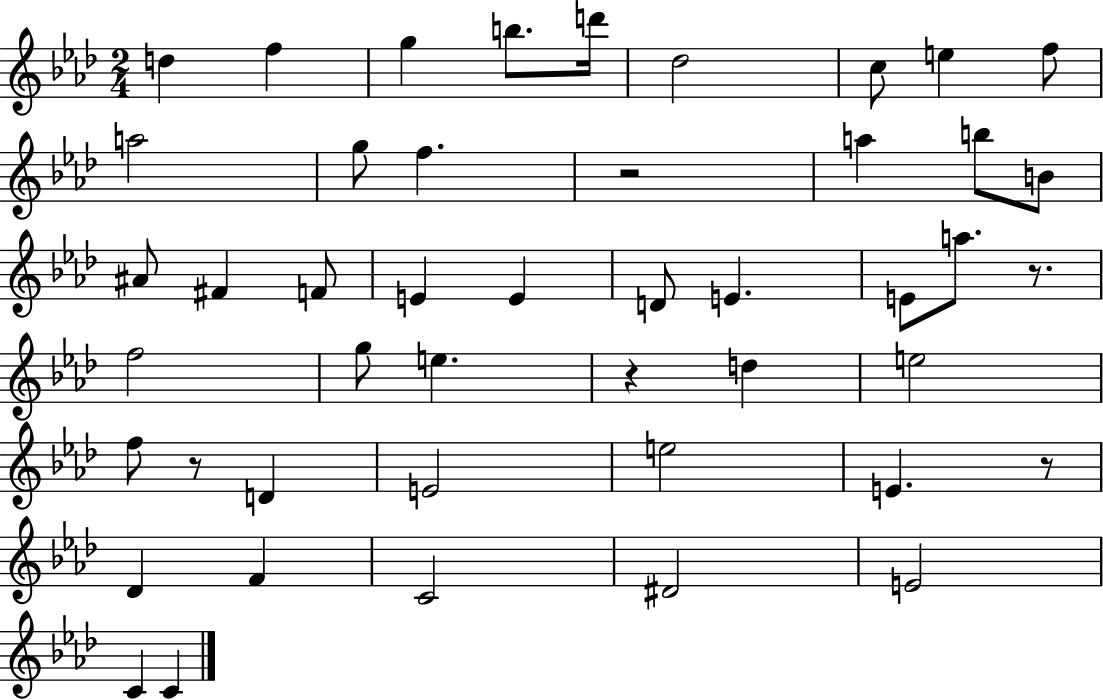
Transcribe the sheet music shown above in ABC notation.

X:1
T:
M:2/4
L:1/8
K:Ab
=d2 f2 | g2 =b3/2 =d'/2 | d4 | c =e2 f |
=a4 | g f3 | z4 | =a2 =b =B |
^A ^F2 =F | =E2 =E2 | =D =E3 | =E =a3/2 z3/2 |
f4 | g =e3 | z2 =d2 | =e4 |
f z =D2 | =E4 | =e4 | =E3 z |
D2 F2 | C4 | ^D4 | =E4 |
C2 C2 |]